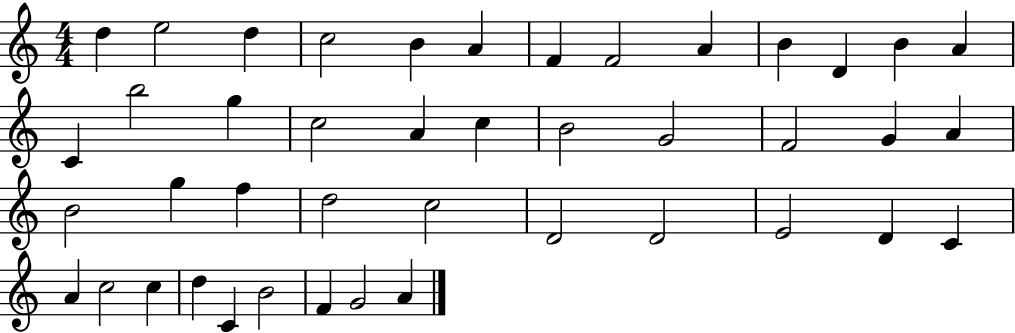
X:1
T:
M:4/4
L:1/8
K:C
d2 e4 d2 | c4 B2 A2 | F2 F4 A2 | B2 D2 B2 A2 |
C2 b4 g2 | c4 A2 c2 | B4 G4 | F4 G2 A2 |
B4 g2 f2 | d4 c4 | D4 D4 | E4 D2 C2 |
A2 c4 c2 | d2 C2 B4 | F2 G4 A2 |]